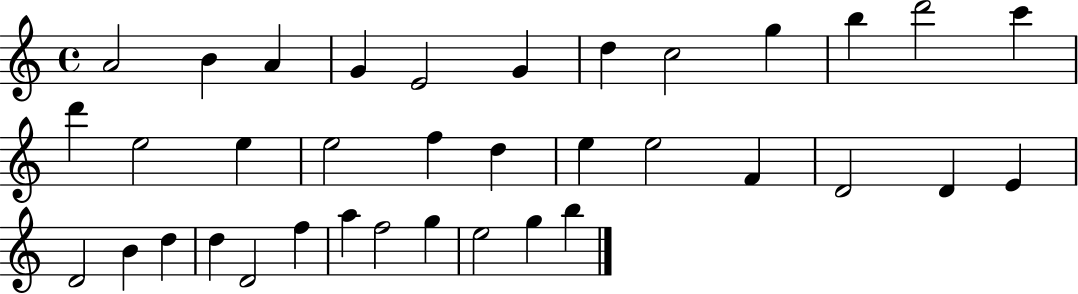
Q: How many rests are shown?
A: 0